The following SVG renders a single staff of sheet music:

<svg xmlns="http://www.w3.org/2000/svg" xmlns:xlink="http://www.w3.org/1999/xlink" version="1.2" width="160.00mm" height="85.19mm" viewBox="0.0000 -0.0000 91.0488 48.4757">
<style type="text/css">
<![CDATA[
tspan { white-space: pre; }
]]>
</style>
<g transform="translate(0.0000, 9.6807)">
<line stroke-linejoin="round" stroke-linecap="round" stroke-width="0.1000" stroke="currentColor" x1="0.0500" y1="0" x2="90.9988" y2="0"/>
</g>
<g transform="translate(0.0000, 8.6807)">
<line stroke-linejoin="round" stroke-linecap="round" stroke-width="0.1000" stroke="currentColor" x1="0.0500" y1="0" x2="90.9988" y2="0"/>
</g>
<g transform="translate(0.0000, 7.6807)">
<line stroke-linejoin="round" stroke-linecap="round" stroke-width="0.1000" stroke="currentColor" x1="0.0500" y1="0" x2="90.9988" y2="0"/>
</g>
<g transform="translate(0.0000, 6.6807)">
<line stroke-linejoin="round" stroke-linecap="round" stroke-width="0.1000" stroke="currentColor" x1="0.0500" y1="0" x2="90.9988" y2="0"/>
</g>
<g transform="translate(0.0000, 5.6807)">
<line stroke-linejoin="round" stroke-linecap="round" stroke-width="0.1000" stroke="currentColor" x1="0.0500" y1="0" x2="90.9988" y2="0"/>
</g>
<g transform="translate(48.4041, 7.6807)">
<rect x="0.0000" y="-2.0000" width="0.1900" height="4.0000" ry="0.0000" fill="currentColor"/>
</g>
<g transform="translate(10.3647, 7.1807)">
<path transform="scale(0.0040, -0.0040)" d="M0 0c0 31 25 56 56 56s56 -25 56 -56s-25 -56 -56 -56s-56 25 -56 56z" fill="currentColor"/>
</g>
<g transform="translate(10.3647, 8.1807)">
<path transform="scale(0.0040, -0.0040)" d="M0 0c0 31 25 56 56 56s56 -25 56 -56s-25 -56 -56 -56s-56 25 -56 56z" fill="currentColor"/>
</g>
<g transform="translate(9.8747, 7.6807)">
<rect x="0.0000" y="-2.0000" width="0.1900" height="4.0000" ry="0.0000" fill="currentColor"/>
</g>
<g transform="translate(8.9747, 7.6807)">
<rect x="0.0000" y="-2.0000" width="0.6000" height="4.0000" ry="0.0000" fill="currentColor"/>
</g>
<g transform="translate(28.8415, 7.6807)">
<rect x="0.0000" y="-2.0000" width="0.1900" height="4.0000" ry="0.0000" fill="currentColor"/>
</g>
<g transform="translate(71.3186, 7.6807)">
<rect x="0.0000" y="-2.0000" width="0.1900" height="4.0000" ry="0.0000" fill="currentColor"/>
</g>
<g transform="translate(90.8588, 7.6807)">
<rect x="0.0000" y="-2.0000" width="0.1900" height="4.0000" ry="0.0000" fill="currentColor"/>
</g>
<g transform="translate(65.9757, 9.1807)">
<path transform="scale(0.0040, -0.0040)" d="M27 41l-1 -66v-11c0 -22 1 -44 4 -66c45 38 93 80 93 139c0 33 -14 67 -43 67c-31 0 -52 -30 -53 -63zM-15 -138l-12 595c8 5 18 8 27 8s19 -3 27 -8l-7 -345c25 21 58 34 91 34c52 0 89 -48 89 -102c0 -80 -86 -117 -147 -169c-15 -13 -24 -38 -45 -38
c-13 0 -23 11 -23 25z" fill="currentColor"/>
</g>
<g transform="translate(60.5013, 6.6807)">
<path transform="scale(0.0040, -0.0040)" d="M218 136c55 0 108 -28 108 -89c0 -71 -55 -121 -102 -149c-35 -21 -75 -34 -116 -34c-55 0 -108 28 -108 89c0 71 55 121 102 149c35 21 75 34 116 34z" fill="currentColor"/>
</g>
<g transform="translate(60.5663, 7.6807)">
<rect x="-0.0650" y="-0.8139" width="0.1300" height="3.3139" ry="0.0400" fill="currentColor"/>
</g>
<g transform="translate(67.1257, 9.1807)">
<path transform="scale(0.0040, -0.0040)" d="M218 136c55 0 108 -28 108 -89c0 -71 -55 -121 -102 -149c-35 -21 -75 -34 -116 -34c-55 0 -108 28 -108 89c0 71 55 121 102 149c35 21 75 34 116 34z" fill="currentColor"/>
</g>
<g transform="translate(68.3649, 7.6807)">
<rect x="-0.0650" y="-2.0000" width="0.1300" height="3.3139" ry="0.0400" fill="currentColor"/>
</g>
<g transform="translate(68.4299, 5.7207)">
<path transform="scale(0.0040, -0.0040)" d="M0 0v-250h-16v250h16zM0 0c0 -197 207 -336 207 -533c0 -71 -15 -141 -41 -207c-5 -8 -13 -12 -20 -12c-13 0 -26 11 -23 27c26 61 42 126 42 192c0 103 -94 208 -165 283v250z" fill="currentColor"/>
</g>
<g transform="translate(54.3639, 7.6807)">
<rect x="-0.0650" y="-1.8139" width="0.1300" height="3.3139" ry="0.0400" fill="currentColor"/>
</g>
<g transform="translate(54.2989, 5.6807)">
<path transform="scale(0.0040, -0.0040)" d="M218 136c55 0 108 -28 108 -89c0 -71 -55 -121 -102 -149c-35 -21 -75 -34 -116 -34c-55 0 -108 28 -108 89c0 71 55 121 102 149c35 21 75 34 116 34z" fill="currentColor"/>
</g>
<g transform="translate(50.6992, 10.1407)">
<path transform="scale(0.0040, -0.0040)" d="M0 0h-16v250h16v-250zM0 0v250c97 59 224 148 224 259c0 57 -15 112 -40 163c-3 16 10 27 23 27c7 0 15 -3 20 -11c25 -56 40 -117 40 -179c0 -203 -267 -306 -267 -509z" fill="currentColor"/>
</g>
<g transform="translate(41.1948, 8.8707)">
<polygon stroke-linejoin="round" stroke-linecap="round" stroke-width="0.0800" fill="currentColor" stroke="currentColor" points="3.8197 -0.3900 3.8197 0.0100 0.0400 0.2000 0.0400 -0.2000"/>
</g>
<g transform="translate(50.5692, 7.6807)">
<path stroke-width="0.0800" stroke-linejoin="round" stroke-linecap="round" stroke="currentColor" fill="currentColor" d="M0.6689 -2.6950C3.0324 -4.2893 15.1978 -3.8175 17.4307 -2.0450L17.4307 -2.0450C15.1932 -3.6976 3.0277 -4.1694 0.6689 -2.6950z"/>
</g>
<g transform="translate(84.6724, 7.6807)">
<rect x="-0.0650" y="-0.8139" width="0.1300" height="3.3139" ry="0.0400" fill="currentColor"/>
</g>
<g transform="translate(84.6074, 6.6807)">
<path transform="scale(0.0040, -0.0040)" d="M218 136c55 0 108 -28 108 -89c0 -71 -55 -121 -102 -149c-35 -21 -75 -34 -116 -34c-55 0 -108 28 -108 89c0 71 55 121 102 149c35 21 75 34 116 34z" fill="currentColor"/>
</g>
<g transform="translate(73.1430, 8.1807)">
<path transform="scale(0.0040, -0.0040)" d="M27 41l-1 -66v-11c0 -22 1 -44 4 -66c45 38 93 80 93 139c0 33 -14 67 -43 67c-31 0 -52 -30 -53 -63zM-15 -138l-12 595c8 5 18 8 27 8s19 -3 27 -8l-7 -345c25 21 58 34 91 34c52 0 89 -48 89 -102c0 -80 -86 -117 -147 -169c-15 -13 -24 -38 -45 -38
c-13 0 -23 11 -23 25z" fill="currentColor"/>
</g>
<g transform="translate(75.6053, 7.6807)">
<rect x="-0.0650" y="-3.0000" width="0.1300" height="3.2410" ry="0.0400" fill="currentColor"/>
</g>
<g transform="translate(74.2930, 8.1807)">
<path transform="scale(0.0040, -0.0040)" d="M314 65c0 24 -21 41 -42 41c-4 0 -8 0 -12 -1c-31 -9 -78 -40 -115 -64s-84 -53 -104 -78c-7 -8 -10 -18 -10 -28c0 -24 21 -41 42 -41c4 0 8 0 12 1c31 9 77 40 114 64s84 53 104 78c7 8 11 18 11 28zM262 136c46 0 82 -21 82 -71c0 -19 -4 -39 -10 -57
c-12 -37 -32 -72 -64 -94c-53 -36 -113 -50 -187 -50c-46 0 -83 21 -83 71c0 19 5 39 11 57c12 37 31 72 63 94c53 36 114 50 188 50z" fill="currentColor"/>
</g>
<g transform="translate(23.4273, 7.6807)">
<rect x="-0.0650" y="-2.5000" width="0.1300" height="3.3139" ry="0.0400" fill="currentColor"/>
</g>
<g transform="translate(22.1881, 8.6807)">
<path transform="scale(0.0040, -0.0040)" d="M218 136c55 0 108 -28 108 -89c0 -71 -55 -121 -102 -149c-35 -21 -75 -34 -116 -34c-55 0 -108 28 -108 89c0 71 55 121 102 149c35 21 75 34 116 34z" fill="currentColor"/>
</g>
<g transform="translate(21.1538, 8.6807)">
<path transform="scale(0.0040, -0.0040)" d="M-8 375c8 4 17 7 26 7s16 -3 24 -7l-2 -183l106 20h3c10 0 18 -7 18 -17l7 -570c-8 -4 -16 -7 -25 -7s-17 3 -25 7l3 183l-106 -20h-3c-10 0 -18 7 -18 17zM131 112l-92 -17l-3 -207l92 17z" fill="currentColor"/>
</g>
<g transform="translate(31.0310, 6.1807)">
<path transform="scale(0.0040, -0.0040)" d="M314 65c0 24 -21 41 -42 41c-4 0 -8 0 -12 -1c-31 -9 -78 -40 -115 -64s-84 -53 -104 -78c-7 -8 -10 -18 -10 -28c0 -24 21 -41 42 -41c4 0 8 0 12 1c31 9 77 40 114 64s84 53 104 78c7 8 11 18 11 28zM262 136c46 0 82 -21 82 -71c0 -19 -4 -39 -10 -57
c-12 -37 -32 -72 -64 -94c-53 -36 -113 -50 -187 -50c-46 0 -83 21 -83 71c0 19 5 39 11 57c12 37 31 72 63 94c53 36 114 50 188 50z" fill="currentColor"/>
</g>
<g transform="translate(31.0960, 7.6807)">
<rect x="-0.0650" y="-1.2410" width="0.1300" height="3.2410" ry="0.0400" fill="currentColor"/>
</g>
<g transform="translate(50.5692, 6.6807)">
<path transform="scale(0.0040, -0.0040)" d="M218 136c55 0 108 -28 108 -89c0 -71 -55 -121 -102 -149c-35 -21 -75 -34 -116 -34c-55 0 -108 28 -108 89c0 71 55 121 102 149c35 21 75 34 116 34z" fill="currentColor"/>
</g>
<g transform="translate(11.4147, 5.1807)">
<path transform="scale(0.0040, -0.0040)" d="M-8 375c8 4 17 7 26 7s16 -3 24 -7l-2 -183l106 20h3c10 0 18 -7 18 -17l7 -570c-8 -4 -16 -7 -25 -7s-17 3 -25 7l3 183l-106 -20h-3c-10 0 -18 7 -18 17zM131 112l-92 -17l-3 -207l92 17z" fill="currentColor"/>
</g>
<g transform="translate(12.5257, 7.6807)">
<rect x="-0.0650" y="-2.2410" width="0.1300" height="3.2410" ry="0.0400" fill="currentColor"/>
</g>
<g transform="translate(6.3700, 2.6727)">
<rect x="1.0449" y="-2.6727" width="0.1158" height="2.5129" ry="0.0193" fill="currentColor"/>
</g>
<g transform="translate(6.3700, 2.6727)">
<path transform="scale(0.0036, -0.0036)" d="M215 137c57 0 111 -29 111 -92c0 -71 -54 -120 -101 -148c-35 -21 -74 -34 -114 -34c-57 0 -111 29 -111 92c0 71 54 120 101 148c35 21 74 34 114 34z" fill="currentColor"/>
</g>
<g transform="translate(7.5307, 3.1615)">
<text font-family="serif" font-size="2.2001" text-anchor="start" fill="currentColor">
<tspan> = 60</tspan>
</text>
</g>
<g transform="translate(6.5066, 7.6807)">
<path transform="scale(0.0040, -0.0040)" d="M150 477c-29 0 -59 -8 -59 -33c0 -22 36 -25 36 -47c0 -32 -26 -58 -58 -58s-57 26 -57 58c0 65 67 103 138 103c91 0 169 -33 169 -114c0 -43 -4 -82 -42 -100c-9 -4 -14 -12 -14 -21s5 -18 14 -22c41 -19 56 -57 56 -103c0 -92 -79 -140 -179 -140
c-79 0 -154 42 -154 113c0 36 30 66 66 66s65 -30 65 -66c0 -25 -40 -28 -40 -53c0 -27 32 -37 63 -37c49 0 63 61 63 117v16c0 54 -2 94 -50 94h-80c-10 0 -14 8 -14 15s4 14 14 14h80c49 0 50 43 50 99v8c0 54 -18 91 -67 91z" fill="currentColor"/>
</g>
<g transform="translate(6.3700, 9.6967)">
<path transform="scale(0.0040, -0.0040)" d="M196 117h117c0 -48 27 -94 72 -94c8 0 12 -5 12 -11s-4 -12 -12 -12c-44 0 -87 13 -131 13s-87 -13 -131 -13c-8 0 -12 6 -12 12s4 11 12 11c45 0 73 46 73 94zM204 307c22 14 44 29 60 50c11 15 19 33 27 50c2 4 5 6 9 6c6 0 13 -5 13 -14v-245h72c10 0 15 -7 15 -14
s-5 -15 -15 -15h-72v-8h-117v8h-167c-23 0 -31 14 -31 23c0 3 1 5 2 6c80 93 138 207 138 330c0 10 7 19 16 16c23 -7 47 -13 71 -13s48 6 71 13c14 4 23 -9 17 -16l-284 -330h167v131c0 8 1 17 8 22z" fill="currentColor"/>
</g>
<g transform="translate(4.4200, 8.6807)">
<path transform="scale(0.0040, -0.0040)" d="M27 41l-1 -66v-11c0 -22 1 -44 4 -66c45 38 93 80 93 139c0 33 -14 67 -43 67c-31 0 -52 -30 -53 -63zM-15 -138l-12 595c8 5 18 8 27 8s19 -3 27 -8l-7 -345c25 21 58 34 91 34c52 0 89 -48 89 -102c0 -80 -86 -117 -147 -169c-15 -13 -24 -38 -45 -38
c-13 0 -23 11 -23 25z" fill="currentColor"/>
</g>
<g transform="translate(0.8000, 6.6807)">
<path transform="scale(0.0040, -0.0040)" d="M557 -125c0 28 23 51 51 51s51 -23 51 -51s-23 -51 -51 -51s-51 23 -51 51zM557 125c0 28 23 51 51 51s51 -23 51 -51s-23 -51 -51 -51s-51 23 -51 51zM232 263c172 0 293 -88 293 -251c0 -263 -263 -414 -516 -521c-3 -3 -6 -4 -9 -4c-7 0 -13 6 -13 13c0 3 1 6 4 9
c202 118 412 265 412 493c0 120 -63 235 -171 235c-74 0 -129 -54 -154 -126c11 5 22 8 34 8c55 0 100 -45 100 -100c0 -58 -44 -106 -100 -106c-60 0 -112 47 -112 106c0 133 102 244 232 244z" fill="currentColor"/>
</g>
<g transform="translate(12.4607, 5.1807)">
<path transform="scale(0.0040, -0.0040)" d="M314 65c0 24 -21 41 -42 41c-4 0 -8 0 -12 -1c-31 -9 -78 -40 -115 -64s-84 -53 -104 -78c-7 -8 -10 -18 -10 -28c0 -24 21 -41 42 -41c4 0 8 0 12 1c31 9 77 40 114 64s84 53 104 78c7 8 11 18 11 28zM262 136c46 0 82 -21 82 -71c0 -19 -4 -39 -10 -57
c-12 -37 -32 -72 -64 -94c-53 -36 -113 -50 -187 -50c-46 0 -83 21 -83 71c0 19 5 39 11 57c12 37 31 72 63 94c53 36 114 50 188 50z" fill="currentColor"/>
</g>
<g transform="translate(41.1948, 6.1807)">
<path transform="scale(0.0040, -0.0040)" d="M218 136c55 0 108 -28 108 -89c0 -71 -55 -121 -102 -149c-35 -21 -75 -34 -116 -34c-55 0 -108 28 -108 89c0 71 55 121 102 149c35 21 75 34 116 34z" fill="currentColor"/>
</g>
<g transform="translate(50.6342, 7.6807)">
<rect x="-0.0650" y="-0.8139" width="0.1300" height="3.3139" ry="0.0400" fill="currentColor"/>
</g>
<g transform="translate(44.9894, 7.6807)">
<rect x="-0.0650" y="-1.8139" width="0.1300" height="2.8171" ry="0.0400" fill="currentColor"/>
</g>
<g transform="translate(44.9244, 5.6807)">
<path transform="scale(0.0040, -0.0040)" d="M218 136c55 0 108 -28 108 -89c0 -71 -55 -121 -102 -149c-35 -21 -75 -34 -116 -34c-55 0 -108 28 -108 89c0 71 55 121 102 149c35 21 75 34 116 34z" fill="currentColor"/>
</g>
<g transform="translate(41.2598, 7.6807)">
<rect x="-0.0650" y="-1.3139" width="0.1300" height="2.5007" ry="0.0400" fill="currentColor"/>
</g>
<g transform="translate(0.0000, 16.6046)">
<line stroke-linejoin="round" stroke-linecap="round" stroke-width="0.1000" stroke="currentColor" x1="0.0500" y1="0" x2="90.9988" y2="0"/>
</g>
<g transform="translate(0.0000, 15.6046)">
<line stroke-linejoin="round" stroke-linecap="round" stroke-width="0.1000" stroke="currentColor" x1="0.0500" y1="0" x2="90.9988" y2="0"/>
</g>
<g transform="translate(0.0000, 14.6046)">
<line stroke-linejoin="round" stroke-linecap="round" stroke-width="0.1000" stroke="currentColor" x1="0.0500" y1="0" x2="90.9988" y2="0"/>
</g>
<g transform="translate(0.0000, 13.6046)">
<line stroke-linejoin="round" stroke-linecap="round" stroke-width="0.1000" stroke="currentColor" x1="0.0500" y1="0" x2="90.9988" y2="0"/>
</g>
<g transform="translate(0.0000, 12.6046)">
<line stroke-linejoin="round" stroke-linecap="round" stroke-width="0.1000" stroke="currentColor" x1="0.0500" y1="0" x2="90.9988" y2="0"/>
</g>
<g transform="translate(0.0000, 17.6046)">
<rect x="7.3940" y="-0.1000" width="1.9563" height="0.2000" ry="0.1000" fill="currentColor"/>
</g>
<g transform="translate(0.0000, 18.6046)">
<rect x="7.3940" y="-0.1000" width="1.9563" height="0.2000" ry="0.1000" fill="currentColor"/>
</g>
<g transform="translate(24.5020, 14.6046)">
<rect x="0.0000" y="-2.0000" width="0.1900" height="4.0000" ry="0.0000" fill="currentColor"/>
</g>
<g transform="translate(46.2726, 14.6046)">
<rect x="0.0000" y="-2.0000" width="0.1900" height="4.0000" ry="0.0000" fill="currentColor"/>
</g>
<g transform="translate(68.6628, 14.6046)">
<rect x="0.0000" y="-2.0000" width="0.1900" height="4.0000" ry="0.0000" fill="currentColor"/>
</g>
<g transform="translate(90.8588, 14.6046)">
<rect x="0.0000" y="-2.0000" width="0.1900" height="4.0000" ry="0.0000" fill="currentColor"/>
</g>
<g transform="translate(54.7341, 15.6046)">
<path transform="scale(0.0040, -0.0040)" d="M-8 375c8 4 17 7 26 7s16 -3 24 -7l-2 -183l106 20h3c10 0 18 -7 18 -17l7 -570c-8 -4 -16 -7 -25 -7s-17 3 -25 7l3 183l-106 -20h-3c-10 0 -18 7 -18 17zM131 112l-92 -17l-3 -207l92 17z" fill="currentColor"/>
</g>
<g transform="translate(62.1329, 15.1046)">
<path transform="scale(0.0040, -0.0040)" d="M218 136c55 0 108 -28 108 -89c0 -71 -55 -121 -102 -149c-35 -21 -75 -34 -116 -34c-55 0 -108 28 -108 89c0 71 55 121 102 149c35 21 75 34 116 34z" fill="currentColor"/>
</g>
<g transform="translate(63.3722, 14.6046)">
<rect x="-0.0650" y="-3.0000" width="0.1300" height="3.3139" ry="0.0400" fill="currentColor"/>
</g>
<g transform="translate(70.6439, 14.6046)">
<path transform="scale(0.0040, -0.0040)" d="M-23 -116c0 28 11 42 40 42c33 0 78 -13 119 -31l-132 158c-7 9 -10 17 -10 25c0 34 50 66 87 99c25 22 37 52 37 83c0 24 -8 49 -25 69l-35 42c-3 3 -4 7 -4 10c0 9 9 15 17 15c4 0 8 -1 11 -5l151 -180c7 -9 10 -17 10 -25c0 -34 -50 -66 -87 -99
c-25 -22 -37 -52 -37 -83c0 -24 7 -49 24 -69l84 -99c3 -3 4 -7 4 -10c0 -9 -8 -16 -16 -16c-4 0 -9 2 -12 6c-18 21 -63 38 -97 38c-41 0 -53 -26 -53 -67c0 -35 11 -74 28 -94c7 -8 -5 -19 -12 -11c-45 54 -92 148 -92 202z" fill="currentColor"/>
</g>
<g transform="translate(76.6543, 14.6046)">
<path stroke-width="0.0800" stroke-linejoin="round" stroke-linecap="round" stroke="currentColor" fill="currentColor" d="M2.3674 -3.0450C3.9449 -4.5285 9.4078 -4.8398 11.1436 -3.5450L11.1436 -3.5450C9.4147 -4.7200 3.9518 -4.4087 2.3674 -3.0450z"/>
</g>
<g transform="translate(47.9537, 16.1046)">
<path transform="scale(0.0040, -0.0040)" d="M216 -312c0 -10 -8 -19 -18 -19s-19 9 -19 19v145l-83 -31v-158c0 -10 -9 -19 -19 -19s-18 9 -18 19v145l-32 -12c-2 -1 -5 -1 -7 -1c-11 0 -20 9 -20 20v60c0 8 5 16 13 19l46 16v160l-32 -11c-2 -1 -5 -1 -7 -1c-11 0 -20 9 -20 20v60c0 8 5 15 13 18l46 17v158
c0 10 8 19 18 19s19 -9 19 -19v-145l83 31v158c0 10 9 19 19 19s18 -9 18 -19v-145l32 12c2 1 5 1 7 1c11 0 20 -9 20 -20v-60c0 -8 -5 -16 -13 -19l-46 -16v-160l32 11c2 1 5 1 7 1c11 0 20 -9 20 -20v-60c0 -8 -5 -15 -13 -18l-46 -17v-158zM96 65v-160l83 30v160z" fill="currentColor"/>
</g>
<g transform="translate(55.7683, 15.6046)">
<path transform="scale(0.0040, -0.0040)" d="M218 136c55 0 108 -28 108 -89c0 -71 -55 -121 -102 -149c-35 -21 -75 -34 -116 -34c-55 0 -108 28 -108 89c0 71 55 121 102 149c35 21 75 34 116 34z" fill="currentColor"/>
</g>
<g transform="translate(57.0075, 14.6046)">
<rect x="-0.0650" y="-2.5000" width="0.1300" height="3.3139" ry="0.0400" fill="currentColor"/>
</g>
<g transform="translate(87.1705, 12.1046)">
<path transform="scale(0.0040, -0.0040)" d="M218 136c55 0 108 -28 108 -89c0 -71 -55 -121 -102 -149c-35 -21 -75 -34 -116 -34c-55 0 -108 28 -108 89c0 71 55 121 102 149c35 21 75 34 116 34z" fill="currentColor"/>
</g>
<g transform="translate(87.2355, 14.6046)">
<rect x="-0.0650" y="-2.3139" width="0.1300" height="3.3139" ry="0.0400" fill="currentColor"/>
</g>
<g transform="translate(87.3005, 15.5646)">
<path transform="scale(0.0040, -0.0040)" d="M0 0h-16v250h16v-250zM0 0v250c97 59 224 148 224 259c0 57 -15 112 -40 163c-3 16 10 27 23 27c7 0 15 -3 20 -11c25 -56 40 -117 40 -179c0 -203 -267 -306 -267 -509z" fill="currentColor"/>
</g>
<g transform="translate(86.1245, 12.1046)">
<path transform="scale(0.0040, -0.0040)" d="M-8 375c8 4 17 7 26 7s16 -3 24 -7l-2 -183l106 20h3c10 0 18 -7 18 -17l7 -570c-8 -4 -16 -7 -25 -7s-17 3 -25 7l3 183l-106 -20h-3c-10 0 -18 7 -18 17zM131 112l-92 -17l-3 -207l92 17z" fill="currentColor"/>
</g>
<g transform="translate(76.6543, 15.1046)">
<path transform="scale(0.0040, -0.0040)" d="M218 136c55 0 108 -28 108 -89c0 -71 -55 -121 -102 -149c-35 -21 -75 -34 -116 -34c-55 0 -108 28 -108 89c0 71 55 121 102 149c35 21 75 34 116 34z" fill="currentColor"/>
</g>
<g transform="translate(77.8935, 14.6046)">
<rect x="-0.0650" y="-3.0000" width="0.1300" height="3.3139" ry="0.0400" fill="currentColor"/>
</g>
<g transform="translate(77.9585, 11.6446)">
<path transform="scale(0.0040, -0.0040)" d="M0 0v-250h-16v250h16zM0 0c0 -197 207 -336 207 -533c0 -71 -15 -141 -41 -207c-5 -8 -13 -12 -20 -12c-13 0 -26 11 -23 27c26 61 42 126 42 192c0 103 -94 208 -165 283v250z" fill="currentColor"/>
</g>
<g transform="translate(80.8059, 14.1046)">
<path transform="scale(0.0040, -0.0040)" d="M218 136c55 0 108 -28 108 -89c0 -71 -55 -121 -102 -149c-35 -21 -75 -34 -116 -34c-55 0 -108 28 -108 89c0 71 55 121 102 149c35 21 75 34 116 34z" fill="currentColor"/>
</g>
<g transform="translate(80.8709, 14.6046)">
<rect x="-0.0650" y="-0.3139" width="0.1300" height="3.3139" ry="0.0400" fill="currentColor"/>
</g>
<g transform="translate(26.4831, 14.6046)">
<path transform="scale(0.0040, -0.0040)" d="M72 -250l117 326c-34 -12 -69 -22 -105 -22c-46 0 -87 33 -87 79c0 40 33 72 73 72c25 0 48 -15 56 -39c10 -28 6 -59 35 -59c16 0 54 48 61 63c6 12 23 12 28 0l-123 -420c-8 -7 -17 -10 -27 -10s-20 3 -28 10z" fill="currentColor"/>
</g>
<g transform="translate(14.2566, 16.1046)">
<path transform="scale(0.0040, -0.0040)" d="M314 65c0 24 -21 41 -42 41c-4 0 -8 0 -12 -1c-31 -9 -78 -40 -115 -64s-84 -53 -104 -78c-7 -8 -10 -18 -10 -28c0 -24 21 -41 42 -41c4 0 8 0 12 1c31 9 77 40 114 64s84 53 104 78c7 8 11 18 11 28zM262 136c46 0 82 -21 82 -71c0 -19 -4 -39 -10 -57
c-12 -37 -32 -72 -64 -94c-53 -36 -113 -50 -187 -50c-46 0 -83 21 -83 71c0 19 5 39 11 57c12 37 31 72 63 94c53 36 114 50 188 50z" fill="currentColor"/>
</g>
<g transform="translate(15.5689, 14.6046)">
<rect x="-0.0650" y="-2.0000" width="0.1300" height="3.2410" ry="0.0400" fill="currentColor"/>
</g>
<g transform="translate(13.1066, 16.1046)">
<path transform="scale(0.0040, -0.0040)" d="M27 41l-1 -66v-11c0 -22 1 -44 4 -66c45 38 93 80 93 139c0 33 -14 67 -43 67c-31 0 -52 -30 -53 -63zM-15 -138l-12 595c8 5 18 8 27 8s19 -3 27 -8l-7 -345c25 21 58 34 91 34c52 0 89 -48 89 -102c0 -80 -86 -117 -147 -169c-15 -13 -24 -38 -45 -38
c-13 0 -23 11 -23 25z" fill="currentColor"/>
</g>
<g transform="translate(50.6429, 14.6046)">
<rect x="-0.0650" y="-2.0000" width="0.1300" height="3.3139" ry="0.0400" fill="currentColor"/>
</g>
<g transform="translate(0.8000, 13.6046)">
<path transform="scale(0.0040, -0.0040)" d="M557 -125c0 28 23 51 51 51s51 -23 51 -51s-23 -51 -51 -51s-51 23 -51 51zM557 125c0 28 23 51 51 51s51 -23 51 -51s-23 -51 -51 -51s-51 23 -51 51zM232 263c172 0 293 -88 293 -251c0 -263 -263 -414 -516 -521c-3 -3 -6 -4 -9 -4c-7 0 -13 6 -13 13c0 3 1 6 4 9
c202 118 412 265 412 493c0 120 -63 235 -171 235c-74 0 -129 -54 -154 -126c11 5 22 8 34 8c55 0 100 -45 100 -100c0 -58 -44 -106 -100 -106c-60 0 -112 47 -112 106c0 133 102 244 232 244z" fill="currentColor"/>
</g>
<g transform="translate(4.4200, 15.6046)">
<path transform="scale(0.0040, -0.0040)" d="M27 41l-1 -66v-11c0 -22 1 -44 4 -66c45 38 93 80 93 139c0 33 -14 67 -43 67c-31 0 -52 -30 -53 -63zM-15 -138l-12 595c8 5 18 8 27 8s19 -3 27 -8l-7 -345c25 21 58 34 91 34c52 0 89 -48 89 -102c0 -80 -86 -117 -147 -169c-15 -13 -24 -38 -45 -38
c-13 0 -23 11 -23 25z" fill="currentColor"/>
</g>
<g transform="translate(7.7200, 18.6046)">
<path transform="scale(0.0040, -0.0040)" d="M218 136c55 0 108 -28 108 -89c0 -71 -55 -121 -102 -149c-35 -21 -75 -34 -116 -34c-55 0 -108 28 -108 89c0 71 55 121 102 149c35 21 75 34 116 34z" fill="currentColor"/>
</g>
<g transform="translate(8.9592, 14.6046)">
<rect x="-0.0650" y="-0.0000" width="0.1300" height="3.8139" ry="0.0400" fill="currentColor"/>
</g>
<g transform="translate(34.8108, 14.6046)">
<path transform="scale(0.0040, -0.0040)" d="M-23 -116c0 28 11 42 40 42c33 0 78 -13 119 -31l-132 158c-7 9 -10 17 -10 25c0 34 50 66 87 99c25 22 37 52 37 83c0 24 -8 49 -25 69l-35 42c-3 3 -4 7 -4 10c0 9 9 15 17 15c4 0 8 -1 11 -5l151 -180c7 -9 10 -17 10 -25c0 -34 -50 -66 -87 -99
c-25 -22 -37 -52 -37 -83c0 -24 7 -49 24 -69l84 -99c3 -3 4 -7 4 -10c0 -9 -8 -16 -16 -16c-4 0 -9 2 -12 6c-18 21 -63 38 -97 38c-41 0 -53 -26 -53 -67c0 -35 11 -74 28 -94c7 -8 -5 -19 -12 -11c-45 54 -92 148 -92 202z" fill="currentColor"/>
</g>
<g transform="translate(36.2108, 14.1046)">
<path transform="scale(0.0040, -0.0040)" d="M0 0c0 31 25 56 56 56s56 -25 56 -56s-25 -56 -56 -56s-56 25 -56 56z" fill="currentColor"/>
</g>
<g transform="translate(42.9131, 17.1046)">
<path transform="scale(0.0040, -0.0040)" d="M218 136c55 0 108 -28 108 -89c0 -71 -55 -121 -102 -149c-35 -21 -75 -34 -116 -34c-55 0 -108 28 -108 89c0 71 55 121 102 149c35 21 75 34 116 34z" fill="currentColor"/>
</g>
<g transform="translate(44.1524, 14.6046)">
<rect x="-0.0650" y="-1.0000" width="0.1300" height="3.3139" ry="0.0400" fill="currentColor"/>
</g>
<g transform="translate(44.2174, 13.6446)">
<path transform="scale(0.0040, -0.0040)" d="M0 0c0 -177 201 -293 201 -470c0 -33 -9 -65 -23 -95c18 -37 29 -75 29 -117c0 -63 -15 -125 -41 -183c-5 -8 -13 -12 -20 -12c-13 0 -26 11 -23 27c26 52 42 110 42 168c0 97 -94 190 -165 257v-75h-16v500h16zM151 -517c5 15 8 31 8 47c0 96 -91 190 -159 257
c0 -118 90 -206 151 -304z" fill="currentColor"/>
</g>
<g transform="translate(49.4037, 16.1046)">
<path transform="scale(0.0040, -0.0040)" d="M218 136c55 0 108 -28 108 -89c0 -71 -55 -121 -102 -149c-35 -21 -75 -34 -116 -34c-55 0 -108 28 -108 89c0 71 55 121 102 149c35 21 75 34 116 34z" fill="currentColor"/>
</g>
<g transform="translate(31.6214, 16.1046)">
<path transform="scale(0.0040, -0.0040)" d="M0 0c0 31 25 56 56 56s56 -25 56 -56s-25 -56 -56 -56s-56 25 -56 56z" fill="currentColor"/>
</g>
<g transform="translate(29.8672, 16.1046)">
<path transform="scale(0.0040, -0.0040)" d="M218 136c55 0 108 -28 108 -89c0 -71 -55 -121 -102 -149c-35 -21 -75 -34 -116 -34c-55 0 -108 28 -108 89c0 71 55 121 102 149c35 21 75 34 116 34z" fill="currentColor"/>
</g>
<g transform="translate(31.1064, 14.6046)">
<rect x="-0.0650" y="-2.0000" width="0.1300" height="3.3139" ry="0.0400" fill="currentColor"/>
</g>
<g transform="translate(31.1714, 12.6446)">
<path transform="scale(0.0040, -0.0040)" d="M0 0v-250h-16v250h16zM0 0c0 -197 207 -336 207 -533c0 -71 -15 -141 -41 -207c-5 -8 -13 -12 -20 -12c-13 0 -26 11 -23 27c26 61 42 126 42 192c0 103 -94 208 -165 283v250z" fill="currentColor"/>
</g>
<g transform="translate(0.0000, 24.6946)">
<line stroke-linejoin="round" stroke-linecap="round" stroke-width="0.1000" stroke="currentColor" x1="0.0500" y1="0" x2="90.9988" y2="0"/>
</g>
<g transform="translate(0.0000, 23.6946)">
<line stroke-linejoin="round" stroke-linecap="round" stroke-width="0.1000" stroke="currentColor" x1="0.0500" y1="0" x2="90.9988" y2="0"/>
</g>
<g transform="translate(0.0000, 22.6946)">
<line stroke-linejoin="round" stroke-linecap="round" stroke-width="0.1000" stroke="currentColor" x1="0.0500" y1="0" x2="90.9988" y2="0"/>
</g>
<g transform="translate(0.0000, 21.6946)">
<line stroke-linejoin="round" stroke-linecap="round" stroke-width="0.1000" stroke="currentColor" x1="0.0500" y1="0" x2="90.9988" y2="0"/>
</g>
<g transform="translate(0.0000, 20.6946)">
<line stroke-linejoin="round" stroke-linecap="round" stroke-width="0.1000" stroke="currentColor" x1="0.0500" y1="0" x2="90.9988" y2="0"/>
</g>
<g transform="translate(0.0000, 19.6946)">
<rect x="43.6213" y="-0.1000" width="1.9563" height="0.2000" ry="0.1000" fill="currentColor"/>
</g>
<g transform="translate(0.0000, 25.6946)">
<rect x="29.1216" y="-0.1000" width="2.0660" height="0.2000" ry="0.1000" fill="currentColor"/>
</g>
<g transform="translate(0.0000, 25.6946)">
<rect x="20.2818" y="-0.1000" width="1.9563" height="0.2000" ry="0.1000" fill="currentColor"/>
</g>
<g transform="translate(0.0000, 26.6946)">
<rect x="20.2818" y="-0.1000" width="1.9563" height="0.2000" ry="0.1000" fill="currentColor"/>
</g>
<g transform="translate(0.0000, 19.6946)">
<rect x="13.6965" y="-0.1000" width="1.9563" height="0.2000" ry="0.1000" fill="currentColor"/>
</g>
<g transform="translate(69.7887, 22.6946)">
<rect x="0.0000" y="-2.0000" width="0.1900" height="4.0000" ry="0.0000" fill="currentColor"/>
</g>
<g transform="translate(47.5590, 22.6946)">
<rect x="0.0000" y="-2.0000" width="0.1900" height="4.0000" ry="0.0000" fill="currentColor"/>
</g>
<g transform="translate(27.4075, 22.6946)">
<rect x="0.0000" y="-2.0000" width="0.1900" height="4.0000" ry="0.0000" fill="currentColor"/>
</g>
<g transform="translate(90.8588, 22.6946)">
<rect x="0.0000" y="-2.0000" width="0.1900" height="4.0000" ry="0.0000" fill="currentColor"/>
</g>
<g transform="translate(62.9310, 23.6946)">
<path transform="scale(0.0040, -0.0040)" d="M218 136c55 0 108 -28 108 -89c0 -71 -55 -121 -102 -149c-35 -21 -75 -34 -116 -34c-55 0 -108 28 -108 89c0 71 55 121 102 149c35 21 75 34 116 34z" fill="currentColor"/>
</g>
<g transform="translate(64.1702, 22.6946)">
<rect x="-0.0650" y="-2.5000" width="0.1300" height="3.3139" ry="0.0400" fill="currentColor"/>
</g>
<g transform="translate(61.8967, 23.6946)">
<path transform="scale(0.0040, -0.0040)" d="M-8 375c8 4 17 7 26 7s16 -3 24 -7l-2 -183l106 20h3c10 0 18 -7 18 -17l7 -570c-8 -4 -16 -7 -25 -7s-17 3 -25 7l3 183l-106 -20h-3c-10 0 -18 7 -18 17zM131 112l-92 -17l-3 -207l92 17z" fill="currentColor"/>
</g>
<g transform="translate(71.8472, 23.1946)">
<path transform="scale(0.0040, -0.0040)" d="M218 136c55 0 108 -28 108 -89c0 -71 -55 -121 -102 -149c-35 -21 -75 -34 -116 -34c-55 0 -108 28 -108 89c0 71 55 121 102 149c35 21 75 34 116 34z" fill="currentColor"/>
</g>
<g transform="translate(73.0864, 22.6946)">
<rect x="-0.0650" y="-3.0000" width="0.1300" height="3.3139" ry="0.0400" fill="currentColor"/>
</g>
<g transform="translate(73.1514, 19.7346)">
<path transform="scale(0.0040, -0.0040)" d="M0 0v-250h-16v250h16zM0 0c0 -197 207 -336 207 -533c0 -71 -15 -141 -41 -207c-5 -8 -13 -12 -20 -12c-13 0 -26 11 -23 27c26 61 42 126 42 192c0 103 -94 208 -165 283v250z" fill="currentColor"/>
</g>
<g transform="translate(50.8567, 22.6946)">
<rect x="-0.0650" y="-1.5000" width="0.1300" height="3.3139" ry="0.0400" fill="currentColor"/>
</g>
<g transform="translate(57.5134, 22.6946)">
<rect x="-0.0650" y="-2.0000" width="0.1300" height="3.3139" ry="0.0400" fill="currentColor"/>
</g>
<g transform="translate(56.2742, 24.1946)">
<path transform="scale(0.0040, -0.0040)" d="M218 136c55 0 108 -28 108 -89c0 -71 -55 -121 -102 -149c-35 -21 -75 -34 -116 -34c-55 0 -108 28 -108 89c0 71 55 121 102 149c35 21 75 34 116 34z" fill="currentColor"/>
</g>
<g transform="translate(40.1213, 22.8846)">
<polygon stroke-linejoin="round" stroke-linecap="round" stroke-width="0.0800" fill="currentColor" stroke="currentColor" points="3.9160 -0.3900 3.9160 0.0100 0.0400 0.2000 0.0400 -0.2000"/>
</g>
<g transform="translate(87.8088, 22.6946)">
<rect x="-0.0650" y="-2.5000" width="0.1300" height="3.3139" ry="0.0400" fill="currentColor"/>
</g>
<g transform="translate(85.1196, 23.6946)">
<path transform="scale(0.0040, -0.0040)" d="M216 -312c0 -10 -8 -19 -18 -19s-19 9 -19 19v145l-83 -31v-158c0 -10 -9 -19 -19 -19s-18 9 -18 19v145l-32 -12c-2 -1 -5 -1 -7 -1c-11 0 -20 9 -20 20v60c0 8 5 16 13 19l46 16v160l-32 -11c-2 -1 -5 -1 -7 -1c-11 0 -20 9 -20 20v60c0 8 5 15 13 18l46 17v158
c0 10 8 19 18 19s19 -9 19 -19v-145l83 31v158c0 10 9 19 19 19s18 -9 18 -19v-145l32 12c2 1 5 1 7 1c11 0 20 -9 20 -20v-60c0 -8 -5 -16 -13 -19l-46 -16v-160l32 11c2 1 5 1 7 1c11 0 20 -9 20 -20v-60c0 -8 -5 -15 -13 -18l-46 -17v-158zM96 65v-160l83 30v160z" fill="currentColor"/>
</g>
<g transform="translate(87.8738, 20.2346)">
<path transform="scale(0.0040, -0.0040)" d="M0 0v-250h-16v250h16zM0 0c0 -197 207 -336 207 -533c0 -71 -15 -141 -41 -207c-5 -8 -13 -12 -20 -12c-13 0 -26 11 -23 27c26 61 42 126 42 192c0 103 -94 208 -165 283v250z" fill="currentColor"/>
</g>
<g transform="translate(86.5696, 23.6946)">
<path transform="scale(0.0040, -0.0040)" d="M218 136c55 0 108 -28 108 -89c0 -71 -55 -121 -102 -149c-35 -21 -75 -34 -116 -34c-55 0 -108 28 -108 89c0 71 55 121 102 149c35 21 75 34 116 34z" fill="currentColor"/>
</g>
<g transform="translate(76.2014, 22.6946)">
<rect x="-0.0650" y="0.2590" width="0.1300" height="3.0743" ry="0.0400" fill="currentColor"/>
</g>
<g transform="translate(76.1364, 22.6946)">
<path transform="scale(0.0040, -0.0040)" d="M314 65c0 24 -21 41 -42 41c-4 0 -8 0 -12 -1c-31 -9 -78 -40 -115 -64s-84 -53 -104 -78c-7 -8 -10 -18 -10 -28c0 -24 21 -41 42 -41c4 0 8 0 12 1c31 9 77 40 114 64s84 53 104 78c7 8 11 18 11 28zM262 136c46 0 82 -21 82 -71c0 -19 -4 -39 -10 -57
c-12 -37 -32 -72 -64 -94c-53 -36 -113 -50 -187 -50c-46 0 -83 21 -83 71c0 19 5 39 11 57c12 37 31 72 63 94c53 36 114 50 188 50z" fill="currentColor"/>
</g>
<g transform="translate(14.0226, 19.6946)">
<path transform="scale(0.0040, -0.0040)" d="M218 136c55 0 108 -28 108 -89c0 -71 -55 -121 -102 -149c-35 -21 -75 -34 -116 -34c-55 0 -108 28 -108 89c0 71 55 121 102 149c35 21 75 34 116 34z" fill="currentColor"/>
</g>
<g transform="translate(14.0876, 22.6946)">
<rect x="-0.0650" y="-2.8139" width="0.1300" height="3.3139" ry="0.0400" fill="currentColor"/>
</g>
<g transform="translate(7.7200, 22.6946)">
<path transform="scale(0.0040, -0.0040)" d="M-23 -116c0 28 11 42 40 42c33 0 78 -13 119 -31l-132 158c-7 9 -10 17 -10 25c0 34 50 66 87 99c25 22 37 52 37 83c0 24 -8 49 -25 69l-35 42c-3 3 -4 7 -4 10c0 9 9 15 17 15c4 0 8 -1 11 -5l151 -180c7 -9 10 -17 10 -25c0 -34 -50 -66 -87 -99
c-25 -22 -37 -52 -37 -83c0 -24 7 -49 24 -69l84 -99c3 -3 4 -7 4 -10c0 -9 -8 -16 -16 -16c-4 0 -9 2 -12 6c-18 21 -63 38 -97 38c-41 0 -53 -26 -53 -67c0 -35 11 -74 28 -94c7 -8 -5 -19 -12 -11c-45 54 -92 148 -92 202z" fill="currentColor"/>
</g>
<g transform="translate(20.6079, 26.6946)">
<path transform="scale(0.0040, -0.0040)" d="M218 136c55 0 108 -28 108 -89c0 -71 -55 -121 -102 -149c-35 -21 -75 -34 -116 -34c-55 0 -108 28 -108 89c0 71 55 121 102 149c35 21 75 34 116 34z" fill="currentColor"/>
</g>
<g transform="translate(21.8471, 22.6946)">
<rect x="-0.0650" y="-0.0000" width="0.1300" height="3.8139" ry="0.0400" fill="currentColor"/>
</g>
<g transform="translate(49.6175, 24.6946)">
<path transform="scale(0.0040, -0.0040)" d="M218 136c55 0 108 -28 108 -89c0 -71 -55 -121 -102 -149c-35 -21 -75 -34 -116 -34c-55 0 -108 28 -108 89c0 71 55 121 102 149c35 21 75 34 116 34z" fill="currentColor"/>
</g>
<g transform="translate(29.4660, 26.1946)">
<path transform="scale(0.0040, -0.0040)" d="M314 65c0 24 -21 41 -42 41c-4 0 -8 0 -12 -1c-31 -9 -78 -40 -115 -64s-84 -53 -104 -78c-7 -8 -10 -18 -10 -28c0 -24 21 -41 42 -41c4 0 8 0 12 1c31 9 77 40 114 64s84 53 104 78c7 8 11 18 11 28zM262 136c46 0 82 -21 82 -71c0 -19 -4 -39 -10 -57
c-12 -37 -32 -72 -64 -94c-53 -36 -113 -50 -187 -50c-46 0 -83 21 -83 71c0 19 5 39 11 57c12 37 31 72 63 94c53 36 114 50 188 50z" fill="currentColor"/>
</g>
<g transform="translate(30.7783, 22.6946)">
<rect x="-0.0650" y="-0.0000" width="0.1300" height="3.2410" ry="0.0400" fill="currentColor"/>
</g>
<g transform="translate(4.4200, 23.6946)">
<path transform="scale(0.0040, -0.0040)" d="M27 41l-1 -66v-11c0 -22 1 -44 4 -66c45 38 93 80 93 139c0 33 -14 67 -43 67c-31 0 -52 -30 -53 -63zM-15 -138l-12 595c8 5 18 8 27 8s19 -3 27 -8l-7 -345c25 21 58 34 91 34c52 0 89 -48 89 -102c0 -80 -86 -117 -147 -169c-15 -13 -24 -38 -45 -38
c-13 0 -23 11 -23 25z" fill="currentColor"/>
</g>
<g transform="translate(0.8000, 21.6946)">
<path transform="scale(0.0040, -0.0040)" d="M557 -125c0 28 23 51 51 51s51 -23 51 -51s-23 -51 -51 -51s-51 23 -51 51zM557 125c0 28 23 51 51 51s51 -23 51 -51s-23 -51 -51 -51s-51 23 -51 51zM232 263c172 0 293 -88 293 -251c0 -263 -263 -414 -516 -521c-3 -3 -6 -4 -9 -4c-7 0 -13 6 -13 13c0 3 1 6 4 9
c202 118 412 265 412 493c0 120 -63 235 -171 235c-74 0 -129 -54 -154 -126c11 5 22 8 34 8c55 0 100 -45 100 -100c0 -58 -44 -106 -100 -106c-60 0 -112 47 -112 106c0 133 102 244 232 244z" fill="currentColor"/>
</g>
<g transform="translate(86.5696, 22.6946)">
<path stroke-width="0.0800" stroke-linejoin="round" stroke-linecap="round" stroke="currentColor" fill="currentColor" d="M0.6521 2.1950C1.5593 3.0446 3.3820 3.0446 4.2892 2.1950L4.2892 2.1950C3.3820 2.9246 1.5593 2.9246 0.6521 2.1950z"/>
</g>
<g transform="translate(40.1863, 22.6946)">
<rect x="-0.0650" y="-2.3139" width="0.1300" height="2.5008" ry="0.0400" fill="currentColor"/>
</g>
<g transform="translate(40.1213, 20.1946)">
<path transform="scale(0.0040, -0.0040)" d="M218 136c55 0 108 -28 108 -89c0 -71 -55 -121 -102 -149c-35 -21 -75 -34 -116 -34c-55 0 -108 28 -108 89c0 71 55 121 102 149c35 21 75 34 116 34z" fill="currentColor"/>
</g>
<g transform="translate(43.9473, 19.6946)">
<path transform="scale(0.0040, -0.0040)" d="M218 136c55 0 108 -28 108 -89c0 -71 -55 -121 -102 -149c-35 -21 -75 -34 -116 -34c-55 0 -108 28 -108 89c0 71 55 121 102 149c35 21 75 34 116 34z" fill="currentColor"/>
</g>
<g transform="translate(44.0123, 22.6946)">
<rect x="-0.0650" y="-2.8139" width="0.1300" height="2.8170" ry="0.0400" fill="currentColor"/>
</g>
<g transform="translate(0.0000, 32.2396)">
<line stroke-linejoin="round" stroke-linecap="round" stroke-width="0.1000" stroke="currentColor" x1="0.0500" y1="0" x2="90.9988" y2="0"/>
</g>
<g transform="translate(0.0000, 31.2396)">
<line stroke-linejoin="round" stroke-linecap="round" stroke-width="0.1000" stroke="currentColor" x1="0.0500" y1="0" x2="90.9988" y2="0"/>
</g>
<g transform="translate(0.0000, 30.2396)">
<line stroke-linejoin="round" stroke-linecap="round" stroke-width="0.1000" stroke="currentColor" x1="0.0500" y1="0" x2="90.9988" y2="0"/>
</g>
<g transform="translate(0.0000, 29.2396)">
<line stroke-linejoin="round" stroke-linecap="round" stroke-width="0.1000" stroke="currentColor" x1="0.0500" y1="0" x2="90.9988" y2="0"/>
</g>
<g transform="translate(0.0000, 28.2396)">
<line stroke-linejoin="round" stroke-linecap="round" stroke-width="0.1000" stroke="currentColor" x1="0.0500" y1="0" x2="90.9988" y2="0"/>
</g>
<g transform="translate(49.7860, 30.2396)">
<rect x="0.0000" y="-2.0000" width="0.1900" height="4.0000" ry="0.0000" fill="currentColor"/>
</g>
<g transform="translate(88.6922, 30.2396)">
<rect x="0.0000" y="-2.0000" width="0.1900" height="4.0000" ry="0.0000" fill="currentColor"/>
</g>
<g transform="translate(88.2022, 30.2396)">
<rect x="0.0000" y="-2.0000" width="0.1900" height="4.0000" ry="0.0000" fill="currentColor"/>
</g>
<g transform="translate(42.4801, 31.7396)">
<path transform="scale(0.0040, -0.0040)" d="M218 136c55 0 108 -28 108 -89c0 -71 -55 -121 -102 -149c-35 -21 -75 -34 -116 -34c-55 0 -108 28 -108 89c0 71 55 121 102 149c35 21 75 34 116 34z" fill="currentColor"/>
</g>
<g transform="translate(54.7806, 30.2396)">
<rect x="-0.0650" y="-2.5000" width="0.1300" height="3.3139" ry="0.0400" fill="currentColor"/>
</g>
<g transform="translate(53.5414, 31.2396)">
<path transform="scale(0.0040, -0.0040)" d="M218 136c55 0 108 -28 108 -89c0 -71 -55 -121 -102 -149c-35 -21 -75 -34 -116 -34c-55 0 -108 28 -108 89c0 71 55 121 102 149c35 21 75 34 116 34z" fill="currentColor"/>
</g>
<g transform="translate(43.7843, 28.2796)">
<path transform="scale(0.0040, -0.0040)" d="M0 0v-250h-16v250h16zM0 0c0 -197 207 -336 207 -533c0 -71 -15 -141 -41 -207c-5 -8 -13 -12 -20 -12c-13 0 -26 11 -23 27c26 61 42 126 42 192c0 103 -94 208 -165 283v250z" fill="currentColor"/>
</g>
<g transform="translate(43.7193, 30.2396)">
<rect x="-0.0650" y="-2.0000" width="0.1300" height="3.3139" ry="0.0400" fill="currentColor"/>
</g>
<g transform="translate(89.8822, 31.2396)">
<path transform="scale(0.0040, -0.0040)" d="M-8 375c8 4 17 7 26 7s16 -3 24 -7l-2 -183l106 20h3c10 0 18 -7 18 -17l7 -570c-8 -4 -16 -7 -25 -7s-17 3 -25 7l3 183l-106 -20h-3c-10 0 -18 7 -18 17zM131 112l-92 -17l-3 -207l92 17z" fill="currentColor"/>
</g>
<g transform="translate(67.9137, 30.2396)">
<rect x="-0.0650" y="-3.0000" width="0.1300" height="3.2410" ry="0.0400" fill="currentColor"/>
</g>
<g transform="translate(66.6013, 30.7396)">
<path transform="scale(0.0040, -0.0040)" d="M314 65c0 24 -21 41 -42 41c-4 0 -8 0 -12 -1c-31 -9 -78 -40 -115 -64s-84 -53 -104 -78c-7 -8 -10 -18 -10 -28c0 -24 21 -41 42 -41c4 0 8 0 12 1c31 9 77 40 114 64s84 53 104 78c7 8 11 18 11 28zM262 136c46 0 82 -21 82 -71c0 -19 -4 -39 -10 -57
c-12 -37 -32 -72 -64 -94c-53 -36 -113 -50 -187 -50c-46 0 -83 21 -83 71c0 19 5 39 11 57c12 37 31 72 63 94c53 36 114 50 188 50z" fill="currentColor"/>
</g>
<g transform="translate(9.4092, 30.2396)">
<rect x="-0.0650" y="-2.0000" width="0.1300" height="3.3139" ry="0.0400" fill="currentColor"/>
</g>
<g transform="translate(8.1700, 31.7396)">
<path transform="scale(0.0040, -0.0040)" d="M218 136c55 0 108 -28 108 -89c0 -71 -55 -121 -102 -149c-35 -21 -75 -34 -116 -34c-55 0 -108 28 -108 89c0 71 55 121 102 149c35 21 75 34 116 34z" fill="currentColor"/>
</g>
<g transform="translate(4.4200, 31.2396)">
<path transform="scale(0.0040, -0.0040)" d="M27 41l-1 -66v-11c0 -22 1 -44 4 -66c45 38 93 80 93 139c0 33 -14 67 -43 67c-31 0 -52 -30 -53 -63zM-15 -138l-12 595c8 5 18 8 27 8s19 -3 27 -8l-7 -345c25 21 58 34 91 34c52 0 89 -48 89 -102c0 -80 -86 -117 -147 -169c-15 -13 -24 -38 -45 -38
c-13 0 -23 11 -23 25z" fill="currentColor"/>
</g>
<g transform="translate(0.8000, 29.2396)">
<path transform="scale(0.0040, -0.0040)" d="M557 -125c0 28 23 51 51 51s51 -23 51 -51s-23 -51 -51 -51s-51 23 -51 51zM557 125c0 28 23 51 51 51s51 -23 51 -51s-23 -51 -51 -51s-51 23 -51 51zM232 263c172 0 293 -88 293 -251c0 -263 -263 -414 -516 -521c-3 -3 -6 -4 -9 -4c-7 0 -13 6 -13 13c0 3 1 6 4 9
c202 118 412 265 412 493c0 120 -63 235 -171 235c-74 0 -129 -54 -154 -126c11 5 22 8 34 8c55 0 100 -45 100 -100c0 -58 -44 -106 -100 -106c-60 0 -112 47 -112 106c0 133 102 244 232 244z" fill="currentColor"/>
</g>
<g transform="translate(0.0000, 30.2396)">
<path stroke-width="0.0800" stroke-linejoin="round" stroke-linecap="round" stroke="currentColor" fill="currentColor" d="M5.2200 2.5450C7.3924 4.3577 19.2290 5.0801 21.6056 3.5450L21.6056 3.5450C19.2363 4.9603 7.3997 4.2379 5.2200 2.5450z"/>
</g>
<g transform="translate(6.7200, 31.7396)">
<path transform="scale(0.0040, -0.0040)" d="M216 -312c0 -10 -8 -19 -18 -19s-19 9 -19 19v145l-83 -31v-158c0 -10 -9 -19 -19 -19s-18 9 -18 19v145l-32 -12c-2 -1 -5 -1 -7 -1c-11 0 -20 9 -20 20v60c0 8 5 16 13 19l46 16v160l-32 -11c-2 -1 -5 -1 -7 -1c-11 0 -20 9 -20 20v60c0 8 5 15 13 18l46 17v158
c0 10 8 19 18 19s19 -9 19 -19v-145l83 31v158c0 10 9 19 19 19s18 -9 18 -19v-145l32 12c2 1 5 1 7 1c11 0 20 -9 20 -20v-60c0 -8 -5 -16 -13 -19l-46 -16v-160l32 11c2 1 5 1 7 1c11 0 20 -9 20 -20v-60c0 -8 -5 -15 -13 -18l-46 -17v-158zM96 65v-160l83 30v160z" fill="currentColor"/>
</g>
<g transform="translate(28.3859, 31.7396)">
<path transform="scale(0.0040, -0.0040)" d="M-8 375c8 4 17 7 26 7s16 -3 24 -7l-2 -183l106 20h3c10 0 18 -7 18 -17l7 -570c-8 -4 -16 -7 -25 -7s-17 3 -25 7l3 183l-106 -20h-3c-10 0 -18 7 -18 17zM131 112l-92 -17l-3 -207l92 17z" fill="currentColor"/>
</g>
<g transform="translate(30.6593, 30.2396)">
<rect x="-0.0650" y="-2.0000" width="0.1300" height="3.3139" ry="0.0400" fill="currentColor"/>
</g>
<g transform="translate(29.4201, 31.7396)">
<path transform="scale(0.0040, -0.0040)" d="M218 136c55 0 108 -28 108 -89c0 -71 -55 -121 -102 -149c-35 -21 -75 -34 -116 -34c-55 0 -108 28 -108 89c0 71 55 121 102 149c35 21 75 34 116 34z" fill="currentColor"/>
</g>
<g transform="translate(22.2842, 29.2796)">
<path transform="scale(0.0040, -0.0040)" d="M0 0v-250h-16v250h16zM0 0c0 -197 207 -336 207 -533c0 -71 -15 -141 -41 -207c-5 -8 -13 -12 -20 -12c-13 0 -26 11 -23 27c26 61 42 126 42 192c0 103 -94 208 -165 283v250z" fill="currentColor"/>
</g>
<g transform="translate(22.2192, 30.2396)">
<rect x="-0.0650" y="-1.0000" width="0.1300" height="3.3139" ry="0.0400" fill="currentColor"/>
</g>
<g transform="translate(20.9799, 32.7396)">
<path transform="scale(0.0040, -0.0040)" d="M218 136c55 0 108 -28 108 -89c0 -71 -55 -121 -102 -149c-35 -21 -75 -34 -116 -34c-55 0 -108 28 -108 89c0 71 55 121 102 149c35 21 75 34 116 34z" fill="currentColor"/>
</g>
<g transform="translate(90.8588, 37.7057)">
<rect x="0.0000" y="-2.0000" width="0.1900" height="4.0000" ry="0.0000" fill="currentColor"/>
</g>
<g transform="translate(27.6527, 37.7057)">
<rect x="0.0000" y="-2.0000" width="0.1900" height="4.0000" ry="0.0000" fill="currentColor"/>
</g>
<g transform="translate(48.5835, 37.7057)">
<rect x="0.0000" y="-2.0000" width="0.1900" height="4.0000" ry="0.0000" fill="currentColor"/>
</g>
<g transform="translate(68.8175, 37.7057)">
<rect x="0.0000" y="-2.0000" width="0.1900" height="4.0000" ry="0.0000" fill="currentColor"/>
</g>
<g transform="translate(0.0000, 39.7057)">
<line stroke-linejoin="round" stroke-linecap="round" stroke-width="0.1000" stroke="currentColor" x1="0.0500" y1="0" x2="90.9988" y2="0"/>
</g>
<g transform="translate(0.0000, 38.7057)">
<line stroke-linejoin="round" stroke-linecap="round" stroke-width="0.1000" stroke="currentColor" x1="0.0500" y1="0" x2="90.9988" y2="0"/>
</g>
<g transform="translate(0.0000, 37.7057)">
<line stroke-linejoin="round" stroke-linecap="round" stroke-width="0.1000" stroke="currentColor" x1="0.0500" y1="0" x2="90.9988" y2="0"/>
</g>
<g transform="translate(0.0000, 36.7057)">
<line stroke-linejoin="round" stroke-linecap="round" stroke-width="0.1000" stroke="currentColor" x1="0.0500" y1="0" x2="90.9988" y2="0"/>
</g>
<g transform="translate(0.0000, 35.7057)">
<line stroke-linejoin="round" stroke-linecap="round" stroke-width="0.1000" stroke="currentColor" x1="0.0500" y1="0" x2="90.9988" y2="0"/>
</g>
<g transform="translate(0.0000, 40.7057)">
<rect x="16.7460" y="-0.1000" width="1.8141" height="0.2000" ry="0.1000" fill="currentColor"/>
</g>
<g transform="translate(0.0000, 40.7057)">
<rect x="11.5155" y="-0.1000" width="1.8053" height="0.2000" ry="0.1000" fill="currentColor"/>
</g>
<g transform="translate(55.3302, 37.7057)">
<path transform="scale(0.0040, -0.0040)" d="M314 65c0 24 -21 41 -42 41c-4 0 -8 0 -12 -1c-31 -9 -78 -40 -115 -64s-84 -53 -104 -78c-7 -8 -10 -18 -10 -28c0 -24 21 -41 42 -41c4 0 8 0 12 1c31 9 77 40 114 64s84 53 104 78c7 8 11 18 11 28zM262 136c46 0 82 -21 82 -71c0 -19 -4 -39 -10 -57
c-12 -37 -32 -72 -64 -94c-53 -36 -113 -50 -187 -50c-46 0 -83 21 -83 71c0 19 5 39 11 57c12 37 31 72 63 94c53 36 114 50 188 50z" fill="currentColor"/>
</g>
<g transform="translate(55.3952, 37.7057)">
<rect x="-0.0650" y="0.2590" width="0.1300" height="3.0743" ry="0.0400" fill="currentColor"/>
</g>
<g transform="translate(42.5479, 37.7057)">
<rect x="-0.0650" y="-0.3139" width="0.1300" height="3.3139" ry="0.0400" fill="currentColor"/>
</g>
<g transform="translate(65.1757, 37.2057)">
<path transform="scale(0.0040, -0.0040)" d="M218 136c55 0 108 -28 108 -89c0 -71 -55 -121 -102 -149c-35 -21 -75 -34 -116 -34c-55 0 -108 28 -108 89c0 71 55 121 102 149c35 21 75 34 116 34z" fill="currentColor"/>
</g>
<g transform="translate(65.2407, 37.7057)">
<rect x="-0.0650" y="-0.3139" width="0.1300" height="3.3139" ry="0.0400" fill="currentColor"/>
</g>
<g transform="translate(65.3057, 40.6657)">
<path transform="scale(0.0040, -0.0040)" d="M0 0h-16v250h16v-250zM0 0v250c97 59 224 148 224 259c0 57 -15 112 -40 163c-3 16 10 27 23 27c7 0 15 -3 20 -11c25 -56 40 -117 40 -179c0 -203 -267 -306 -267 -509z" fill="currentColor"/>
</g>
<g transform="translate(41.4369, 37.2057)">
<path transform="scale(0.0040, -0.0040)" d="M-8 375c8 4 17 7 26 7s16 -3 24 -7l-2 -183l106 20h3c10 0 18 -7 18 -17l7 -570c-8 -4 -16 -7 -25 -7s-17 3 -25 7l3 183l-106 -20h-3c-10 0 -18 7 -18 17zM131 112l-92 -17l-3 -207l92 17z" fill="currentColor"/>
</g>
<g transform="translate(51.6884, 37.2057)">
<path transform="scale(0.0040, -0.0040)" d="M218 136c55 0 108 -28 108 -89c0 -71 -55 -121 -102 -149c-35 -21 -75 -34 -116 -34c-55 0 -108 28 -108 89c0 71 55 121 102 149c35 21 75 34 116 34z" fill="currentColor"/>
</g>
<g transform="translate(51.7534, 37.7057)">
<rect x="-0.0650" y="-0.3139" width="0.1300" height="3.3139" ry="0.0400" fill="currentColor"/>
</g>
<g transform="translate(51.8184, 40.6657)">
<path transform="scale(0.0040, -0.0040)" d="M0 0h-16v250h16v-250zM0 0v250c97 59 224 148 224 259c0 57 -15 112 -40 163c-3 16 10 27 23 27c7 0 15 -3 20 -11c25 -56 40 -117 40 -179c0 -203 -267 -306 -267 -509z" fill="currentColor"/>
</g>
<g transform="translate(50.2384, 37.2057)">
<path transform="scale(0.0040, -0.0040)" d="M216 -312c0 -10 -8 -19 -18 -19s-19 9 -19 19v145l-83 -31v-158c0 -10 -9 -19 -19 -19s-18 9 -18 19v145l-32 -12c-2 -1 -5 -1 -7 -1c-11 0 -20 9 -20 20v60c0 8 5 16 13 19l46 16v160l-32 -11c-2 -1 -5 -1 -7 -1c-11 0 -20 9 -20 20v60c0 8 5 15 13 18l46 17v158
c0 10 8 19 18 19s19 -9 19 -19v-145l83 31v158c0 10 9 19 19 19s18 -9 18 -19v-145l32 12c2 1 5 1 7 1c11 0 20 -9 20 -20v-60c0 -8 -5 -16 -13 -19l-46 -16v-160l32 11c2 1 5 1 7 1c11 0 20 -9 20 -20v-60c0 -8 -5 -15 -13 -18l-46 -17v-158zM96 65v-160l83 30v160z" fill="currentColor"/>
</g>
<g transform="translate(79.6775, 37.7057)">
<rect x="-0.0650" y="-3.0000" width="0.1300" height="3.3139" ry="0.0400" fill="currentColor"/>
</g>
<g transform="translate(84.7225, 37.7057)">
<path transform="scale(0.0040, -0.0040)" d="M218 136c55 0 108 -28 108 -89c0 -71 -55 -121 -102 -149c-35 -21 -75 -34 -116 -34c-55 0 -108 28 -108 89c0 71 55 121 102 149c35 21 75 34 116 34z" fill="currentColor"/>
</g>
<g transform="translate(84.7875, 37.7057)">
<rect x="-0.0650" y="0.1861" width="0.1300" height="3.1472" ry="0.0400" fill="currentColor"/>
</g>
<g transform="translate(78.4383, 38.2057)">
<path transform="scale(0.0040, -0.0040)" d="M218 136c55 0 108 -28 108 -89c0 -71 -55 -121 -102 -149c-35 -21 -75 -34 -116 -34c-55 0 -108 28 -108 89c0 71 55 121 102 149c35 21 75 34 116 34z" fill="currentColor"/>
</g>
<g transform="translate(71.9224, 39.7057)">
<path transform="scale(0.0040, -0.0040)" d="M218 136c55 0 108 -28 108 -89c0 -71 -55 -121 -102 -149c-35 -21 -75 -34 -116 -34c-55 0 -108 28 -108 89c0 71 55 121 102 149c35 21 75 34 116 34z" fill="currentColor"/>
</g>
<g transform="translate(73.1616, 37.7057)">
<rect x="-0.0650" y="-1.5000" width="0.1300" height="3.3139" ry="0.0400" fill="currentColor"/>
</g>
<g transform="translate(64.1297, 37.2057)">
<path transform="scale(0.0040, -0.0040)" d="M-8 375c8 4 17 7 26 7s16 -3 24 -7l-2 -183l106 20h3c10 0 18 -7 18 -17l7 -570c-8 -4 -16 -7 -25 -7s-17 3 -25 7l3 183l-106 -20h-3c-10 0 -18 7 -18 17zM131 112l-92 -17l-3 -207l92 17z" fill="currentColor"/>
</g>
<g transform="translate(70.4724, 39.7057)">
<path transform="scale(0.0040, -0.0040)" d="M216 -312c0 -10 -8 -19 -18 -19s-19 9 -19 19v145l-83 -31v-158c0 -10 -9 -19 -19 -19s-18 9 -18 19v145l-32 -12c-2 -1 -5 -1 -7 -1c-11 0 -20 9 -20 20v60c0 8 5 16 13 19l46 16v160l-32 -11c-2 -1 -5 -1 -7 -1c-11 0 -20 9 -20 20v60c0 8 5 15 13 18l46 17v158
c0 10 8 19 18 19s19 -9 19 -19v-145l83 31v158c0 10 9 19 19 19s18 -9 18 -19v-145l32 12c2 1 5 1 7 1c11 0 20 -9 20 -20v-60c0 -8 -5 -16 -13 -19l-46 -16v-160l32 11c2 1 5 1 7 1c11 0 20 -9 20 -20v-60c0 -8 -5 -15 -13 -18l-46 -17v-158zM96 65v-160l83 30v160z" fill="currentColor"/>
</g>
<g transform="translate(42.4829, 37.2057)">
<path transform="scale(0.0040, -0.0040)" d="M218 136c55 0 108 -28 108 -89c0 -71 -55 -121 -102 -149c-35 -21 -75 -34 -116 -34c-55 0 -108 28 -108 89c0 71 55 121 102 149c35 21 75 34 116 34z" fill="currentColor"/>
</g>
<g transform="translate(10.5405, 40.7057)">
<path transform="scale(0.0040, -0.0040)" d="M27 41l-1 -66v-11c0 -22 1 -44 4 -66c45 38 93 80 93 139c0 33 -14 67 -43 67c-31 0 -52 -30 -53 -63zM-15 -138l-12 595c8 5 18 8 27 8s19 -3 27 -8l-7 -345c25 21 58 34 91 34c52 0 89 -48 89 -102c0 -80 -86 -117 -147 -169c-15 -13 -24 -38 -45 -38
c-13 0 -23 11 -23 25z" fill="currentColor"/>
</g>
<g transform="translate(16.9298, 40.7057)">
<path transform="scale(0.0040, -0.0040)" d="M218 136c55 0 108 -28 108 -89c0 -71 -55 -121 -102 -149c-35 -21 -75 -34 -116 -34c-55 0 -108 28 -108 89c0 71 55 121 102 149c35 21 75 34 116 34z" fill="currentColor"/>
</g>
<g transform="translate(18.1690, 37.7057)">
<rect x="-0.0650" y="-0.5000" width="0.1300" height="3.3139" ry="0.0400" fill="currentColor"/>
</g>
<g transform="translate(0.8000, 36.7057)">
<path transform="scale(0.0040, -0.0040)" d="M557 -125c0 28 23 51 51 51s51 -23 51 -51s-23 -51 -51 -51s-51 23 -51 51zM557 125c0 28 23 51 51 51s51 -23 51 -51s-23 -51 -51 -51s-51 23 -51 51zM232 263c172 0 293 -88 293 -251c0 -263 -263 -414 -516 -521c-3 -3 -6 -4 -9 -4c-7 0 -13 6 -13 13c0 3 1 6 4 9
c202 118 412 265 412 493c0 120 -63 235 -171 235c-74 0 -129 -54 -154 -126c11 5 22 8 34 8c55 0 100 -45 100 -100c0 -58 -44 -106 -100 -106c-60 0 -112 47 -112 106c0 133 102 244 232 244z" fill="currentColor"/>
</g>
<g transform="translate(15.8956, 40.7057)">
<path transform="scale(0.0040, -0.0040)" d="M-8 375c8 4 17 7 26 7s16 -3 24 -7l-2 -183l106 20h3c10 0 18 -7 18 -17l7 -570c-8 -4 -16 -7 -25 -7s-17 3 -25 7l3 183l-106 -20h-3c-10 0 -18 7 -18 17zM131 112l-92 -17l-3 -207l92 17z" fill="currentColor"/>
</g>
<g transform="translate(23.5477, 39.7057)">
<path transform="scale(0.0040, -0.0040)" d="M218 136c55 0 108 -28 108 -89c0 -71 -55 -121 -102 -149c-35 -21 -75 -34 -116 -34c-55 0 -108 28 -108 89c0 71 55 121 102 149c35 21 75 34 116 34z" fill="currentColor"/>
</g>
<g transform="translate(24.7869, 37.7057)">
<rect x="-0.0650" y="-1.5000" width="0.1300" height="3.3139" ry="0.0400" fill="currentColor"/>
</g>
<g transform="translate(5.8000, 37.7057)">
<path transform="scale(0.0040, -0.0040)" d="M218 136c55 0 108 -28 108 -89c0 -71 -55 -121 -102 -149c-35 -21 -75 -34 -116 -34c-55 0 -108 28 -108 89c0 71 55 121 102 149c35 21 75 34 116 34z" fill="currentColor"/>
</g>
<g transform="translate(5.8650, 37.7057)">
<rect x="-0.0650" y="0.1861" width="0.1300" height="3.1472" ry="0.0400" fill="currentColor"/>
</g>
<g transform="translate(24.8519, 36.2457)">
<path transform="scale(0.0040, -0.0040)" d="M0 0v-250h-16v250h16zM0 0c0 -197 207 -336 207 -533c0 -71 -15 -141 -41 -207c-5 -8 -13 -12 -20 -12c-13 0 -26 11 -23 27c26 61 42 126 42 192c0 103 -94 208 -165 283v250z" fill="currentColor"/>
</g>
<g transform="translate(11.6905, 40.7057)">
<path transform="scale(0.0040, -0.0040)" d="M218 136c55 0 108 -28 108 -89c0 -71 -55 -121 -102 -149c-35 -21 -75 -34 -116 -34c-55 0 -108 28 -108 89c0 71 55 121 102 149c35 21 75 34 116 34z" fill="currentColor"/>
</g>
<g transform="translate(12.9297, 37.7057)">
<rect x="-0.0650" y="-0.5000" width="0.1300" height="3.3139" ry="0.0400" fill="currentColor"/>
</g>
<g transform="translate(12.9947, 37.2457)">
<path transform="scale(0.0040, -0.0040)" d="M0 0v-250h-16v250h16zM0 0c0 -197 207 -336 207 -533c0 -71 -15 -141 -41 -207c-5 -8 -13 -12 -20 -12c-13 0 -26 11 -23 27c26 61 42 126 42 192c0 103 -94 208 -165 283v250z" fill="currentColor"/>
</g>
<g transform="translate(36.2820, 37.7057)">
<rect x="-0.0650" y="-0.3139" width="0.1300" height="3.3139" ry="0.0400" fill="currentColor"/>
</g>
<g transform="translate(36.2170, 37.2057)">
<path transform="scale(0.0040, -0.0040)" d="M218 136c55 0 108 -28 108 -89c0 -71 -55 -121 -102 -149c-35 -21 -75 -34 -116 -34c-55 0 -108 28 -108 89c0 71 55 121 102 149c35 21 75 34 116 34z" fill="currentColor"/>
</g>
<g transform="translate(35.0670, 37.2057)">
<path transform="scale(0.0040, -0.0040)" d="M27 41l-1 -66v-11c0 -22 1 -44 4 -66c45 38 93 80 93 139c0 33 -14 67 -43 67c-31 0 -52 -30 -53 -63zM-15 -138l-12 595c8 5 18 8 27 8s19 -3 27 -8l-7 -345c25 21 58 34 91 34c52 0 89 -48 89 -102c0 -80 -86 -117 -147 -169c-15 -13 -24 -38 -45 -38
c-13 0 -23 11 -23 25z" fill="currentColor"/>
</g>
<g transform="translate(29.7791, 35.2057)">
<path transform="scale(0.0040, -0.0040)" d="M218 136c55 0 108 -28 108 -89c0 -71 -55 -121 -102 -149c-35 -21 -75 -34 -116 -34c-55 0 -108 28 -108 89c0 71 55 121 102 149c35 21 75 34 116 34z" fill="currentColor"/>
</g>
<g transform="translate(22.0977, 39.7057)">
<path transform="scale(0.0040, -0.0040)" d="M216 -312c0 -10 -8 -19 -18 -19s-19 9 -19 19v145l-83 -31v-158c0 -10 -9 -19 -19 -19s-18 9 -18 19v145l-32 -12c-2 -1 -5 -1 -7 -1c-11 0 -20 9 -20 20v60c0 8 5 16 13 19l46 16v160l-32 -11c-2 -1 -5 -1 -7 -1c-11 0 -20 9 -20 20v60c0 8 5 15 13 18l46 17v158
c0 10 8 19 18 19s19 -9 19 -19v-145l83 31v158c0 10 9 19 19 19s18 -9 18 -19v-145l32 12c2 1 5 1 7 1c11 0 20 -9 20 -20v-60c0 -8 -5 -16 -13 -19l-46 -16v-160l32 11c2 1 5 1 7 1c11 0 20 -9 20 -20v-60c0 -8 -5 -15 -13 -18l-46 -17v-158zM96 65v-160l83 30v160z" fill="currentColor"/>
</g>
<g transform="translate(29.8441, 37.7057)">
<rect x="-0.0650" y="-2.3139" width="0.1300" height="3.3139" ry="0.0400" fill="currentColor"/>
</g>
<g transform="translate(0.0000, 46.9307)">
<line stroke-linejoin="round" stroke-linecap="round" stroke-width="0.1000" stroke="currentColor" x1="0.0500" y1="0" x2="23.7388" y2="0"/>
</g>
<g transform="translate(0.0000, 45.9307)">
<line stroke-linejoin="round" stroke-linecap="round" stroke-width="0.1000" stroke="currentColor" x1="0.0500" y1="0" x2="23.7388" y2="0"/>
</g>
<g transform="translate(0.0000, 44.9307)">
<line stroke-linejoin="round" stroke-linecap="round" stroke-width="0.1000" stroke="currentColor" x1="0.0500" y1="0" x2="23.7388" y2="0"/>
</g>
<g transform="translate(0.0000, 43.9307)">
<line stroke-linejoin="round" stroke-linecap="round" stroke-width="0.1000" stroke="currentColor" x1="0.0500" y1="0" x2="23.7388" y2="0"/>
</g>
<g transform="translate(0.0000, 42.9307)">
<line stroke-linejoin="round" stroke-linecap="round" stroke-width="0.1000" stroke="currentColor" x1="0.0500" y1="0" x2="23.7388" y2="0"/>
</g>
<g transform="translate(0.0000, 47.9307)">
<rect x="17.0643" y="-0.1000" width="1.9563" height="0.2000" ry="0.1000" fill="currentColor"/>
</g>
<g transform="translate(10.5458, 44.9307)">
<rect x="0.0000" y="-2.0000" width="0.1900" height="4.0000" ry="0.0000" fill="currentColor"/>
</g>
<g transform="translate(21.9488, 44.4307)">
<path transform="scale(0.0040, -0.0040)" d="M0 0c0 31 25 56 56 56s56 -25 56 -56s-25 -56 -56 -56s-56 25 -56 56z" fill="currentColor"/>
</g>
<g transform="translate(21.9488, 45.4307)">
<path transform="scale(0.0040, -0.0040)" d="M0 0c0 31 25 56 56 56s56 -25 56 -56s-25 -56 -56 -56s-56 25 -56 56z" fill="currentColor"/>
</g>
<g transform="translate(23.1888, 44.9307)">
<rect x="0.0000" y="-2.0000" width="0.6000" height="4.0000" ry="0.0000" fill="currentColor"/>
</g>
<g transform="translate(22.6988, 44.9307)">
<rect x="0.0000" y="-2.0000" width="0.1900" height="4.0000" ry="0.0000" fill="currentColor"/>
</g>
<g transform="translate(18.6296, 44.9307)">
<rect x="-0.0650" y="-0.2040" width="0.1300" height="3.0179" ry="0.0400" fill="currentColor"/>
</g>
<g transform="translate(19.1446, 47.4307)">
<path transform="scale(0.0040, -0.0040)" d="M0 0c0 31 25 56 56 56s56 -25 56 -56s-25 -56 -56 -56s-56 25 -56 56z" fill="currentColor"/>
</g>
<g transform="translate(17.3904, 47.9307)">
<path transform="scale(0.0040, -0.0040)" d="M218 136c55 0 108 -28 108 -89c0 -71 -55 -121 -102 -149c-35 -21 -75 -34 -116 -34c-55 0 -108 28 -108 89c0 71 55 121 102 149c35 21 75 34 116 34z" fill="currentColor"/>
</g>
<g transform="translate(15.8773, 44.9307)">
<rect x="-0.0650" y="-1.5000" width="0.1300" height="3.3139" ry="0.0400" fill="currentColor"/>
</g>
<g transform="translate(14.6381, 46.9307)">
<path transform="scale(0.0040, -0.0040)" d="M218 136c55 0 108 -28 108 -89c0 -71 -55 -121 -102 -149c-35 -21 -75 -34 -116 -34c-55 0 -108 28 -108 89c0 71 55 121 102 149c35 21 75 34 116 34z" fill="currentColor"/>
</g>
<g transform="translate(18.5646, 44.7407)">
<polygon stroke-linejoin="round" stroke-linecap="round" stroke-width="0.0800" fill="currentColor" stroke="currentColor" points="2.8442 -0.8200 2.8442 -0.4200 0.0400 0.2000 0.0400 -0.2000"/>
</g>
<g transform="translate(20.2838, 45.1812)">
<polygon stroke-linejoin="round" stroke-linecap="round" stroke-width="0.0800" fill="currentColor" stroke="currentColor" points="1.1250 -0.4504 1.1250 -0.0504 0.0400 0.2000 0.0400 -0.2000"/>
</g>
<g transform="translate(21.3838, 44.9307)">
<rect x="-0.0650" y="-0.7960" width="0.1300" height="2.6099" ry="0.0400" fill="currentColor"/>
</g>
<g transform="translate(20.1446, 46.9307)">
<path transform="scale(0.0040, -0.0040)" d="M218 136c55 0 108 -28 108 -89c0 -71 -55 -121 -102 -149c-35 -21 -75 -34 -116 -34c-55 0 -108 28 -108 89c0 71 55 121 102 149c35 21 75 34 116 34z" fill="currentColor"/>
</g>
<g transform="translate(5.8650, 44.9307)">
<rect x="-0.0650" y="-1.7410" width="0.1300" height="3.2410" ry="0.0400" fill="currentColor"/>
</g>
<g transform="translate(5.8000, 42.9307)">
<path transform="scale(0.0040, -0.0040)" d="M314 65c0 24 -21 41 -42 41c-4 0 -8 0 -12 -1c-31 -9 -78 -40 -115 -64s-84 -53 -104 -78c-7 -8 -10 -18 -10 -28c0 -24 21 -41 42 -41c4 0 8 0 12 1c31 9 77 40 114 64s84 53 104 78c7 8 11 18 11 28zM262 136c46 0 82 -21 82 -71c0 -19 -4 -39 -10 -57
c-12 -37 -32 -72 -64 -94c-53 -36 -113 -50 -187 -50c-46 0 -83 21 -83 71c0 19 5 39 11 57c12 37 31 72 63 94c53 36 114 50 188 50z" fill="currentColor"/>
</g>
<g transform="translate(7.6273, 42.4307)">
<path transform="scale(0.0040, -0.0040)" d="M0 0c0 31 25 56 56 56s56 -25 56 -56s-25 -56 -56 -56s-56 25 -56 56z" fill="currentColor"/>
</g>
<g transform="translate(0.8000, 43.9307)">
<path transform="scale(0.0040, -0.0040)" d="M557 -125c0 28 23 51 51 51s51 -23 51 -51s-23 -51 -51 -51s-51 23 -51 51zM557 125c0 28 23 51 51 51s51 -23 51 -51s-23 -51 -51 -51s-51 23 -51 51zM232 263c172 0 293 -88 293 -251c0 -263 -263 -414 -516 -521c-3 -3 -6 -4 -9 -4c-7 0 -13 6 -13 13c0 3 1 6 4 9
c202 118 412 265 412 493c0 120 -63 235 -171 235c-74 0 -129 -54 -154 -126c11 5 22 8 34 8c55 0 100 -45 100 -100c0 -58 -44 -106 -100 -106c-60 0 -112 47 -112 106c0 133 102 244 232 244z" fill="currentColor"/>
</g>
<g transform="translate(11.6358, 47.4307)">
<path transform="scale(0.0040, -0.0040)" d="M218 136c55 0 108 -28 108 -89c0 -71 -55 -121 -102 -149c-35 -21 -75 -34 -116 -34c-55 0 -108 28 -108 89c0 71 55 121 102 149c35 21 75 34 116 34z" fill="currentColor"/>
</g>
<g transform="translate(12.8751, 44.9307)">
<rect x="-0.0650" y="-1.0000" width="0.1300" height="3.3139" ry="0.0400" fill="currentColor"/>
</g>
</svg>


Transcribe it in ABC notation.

X:1
T:
M:3/4
L:1/8
Q:1/4=60
K:F clef=bass
|: =B,4 =B,,2 | G,4 G, A, | (F, A,2 F,2 _A,,) | _C,4 F,2 |
C,,2 _A,,4 | z A,,3/2 z3 F,,/2 | ^A,,2 =B,,2 C,2 | z2 (C, E,2 =B,) |
z2 C2 C,,2 | D,,4 B, C | G,,2 A,,2 =B,,2 | C, D,4 (^B,, |
^A,,2 F,,) =A,,2 =A,, | B,,2 C,4 ||
K:Am clef=bass
D,2 _E,, =E,,2 ^G,, | B,2 _E,2 =E,2 | ^E, D,4 =E, | ^G,,2 C,2 D,2 |
A,6 | F,,2 G,,2 E,,3/2 G,,/2 :|